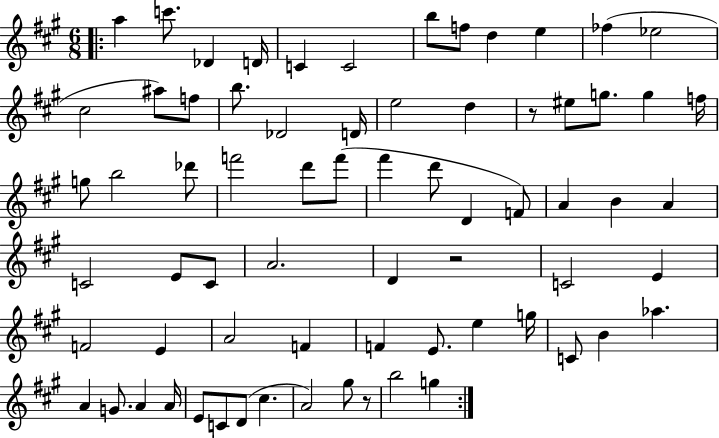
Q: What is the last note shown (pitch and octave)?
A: G5